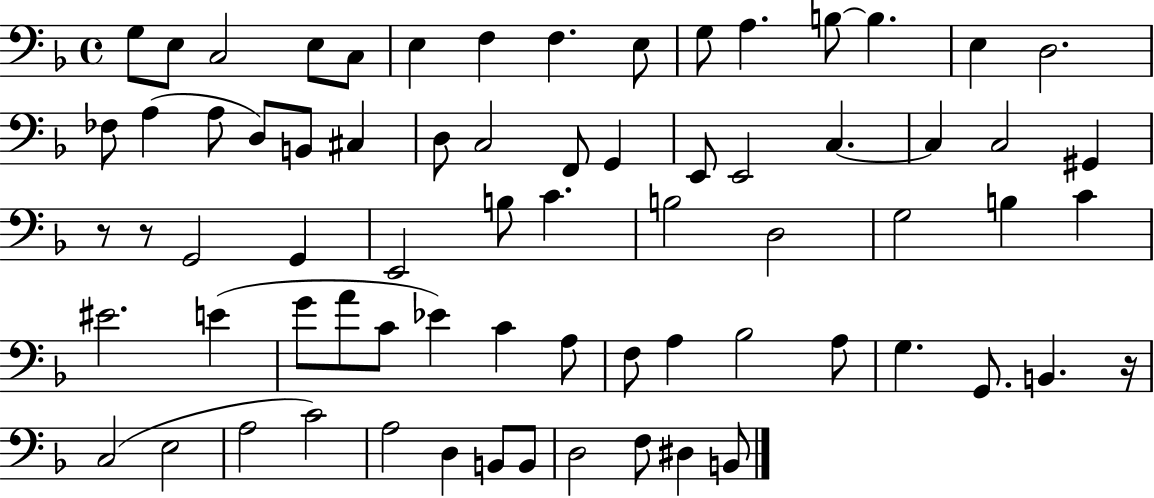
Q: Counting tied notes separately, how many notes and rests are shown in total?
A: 71